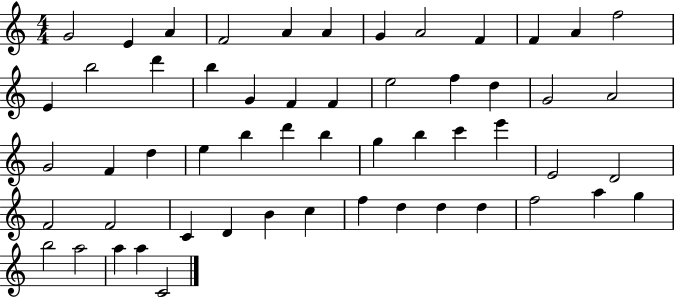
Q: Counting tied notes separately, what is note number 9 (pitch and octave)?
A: F4